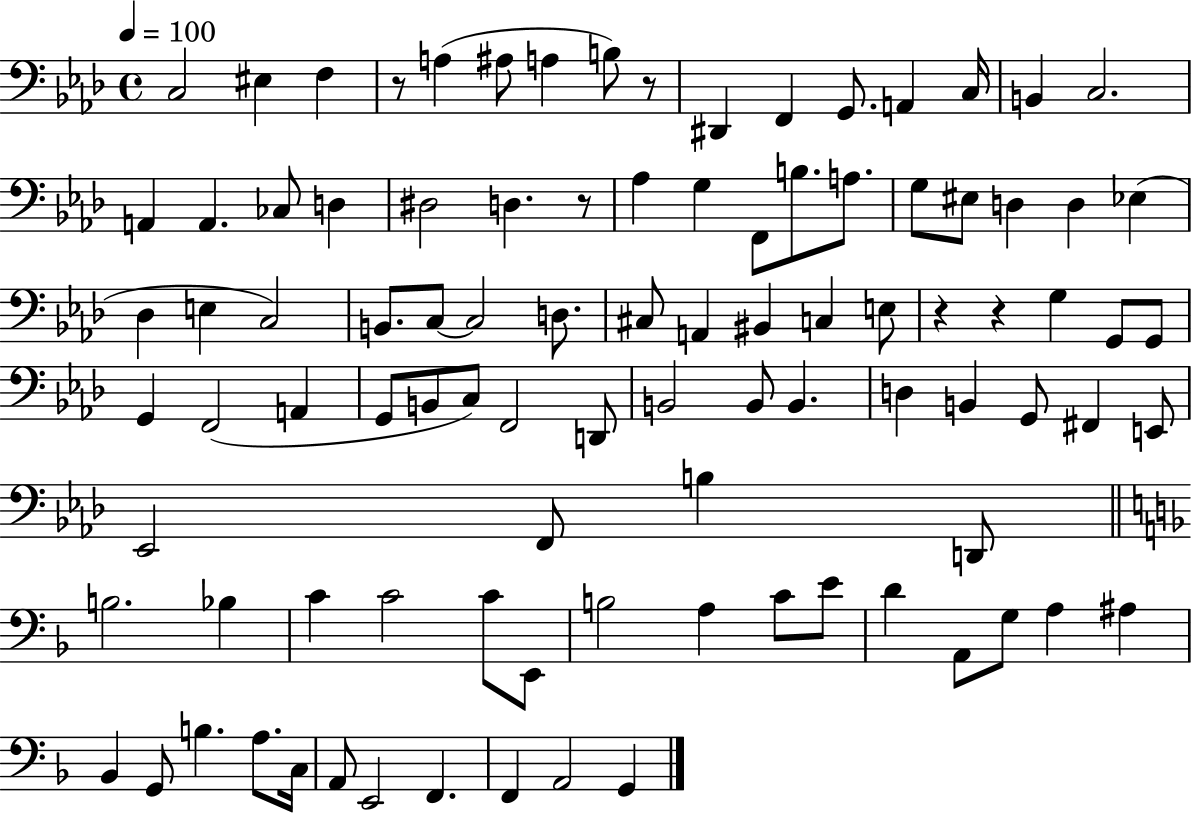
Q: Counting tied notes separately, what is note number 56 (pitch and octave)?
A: B2